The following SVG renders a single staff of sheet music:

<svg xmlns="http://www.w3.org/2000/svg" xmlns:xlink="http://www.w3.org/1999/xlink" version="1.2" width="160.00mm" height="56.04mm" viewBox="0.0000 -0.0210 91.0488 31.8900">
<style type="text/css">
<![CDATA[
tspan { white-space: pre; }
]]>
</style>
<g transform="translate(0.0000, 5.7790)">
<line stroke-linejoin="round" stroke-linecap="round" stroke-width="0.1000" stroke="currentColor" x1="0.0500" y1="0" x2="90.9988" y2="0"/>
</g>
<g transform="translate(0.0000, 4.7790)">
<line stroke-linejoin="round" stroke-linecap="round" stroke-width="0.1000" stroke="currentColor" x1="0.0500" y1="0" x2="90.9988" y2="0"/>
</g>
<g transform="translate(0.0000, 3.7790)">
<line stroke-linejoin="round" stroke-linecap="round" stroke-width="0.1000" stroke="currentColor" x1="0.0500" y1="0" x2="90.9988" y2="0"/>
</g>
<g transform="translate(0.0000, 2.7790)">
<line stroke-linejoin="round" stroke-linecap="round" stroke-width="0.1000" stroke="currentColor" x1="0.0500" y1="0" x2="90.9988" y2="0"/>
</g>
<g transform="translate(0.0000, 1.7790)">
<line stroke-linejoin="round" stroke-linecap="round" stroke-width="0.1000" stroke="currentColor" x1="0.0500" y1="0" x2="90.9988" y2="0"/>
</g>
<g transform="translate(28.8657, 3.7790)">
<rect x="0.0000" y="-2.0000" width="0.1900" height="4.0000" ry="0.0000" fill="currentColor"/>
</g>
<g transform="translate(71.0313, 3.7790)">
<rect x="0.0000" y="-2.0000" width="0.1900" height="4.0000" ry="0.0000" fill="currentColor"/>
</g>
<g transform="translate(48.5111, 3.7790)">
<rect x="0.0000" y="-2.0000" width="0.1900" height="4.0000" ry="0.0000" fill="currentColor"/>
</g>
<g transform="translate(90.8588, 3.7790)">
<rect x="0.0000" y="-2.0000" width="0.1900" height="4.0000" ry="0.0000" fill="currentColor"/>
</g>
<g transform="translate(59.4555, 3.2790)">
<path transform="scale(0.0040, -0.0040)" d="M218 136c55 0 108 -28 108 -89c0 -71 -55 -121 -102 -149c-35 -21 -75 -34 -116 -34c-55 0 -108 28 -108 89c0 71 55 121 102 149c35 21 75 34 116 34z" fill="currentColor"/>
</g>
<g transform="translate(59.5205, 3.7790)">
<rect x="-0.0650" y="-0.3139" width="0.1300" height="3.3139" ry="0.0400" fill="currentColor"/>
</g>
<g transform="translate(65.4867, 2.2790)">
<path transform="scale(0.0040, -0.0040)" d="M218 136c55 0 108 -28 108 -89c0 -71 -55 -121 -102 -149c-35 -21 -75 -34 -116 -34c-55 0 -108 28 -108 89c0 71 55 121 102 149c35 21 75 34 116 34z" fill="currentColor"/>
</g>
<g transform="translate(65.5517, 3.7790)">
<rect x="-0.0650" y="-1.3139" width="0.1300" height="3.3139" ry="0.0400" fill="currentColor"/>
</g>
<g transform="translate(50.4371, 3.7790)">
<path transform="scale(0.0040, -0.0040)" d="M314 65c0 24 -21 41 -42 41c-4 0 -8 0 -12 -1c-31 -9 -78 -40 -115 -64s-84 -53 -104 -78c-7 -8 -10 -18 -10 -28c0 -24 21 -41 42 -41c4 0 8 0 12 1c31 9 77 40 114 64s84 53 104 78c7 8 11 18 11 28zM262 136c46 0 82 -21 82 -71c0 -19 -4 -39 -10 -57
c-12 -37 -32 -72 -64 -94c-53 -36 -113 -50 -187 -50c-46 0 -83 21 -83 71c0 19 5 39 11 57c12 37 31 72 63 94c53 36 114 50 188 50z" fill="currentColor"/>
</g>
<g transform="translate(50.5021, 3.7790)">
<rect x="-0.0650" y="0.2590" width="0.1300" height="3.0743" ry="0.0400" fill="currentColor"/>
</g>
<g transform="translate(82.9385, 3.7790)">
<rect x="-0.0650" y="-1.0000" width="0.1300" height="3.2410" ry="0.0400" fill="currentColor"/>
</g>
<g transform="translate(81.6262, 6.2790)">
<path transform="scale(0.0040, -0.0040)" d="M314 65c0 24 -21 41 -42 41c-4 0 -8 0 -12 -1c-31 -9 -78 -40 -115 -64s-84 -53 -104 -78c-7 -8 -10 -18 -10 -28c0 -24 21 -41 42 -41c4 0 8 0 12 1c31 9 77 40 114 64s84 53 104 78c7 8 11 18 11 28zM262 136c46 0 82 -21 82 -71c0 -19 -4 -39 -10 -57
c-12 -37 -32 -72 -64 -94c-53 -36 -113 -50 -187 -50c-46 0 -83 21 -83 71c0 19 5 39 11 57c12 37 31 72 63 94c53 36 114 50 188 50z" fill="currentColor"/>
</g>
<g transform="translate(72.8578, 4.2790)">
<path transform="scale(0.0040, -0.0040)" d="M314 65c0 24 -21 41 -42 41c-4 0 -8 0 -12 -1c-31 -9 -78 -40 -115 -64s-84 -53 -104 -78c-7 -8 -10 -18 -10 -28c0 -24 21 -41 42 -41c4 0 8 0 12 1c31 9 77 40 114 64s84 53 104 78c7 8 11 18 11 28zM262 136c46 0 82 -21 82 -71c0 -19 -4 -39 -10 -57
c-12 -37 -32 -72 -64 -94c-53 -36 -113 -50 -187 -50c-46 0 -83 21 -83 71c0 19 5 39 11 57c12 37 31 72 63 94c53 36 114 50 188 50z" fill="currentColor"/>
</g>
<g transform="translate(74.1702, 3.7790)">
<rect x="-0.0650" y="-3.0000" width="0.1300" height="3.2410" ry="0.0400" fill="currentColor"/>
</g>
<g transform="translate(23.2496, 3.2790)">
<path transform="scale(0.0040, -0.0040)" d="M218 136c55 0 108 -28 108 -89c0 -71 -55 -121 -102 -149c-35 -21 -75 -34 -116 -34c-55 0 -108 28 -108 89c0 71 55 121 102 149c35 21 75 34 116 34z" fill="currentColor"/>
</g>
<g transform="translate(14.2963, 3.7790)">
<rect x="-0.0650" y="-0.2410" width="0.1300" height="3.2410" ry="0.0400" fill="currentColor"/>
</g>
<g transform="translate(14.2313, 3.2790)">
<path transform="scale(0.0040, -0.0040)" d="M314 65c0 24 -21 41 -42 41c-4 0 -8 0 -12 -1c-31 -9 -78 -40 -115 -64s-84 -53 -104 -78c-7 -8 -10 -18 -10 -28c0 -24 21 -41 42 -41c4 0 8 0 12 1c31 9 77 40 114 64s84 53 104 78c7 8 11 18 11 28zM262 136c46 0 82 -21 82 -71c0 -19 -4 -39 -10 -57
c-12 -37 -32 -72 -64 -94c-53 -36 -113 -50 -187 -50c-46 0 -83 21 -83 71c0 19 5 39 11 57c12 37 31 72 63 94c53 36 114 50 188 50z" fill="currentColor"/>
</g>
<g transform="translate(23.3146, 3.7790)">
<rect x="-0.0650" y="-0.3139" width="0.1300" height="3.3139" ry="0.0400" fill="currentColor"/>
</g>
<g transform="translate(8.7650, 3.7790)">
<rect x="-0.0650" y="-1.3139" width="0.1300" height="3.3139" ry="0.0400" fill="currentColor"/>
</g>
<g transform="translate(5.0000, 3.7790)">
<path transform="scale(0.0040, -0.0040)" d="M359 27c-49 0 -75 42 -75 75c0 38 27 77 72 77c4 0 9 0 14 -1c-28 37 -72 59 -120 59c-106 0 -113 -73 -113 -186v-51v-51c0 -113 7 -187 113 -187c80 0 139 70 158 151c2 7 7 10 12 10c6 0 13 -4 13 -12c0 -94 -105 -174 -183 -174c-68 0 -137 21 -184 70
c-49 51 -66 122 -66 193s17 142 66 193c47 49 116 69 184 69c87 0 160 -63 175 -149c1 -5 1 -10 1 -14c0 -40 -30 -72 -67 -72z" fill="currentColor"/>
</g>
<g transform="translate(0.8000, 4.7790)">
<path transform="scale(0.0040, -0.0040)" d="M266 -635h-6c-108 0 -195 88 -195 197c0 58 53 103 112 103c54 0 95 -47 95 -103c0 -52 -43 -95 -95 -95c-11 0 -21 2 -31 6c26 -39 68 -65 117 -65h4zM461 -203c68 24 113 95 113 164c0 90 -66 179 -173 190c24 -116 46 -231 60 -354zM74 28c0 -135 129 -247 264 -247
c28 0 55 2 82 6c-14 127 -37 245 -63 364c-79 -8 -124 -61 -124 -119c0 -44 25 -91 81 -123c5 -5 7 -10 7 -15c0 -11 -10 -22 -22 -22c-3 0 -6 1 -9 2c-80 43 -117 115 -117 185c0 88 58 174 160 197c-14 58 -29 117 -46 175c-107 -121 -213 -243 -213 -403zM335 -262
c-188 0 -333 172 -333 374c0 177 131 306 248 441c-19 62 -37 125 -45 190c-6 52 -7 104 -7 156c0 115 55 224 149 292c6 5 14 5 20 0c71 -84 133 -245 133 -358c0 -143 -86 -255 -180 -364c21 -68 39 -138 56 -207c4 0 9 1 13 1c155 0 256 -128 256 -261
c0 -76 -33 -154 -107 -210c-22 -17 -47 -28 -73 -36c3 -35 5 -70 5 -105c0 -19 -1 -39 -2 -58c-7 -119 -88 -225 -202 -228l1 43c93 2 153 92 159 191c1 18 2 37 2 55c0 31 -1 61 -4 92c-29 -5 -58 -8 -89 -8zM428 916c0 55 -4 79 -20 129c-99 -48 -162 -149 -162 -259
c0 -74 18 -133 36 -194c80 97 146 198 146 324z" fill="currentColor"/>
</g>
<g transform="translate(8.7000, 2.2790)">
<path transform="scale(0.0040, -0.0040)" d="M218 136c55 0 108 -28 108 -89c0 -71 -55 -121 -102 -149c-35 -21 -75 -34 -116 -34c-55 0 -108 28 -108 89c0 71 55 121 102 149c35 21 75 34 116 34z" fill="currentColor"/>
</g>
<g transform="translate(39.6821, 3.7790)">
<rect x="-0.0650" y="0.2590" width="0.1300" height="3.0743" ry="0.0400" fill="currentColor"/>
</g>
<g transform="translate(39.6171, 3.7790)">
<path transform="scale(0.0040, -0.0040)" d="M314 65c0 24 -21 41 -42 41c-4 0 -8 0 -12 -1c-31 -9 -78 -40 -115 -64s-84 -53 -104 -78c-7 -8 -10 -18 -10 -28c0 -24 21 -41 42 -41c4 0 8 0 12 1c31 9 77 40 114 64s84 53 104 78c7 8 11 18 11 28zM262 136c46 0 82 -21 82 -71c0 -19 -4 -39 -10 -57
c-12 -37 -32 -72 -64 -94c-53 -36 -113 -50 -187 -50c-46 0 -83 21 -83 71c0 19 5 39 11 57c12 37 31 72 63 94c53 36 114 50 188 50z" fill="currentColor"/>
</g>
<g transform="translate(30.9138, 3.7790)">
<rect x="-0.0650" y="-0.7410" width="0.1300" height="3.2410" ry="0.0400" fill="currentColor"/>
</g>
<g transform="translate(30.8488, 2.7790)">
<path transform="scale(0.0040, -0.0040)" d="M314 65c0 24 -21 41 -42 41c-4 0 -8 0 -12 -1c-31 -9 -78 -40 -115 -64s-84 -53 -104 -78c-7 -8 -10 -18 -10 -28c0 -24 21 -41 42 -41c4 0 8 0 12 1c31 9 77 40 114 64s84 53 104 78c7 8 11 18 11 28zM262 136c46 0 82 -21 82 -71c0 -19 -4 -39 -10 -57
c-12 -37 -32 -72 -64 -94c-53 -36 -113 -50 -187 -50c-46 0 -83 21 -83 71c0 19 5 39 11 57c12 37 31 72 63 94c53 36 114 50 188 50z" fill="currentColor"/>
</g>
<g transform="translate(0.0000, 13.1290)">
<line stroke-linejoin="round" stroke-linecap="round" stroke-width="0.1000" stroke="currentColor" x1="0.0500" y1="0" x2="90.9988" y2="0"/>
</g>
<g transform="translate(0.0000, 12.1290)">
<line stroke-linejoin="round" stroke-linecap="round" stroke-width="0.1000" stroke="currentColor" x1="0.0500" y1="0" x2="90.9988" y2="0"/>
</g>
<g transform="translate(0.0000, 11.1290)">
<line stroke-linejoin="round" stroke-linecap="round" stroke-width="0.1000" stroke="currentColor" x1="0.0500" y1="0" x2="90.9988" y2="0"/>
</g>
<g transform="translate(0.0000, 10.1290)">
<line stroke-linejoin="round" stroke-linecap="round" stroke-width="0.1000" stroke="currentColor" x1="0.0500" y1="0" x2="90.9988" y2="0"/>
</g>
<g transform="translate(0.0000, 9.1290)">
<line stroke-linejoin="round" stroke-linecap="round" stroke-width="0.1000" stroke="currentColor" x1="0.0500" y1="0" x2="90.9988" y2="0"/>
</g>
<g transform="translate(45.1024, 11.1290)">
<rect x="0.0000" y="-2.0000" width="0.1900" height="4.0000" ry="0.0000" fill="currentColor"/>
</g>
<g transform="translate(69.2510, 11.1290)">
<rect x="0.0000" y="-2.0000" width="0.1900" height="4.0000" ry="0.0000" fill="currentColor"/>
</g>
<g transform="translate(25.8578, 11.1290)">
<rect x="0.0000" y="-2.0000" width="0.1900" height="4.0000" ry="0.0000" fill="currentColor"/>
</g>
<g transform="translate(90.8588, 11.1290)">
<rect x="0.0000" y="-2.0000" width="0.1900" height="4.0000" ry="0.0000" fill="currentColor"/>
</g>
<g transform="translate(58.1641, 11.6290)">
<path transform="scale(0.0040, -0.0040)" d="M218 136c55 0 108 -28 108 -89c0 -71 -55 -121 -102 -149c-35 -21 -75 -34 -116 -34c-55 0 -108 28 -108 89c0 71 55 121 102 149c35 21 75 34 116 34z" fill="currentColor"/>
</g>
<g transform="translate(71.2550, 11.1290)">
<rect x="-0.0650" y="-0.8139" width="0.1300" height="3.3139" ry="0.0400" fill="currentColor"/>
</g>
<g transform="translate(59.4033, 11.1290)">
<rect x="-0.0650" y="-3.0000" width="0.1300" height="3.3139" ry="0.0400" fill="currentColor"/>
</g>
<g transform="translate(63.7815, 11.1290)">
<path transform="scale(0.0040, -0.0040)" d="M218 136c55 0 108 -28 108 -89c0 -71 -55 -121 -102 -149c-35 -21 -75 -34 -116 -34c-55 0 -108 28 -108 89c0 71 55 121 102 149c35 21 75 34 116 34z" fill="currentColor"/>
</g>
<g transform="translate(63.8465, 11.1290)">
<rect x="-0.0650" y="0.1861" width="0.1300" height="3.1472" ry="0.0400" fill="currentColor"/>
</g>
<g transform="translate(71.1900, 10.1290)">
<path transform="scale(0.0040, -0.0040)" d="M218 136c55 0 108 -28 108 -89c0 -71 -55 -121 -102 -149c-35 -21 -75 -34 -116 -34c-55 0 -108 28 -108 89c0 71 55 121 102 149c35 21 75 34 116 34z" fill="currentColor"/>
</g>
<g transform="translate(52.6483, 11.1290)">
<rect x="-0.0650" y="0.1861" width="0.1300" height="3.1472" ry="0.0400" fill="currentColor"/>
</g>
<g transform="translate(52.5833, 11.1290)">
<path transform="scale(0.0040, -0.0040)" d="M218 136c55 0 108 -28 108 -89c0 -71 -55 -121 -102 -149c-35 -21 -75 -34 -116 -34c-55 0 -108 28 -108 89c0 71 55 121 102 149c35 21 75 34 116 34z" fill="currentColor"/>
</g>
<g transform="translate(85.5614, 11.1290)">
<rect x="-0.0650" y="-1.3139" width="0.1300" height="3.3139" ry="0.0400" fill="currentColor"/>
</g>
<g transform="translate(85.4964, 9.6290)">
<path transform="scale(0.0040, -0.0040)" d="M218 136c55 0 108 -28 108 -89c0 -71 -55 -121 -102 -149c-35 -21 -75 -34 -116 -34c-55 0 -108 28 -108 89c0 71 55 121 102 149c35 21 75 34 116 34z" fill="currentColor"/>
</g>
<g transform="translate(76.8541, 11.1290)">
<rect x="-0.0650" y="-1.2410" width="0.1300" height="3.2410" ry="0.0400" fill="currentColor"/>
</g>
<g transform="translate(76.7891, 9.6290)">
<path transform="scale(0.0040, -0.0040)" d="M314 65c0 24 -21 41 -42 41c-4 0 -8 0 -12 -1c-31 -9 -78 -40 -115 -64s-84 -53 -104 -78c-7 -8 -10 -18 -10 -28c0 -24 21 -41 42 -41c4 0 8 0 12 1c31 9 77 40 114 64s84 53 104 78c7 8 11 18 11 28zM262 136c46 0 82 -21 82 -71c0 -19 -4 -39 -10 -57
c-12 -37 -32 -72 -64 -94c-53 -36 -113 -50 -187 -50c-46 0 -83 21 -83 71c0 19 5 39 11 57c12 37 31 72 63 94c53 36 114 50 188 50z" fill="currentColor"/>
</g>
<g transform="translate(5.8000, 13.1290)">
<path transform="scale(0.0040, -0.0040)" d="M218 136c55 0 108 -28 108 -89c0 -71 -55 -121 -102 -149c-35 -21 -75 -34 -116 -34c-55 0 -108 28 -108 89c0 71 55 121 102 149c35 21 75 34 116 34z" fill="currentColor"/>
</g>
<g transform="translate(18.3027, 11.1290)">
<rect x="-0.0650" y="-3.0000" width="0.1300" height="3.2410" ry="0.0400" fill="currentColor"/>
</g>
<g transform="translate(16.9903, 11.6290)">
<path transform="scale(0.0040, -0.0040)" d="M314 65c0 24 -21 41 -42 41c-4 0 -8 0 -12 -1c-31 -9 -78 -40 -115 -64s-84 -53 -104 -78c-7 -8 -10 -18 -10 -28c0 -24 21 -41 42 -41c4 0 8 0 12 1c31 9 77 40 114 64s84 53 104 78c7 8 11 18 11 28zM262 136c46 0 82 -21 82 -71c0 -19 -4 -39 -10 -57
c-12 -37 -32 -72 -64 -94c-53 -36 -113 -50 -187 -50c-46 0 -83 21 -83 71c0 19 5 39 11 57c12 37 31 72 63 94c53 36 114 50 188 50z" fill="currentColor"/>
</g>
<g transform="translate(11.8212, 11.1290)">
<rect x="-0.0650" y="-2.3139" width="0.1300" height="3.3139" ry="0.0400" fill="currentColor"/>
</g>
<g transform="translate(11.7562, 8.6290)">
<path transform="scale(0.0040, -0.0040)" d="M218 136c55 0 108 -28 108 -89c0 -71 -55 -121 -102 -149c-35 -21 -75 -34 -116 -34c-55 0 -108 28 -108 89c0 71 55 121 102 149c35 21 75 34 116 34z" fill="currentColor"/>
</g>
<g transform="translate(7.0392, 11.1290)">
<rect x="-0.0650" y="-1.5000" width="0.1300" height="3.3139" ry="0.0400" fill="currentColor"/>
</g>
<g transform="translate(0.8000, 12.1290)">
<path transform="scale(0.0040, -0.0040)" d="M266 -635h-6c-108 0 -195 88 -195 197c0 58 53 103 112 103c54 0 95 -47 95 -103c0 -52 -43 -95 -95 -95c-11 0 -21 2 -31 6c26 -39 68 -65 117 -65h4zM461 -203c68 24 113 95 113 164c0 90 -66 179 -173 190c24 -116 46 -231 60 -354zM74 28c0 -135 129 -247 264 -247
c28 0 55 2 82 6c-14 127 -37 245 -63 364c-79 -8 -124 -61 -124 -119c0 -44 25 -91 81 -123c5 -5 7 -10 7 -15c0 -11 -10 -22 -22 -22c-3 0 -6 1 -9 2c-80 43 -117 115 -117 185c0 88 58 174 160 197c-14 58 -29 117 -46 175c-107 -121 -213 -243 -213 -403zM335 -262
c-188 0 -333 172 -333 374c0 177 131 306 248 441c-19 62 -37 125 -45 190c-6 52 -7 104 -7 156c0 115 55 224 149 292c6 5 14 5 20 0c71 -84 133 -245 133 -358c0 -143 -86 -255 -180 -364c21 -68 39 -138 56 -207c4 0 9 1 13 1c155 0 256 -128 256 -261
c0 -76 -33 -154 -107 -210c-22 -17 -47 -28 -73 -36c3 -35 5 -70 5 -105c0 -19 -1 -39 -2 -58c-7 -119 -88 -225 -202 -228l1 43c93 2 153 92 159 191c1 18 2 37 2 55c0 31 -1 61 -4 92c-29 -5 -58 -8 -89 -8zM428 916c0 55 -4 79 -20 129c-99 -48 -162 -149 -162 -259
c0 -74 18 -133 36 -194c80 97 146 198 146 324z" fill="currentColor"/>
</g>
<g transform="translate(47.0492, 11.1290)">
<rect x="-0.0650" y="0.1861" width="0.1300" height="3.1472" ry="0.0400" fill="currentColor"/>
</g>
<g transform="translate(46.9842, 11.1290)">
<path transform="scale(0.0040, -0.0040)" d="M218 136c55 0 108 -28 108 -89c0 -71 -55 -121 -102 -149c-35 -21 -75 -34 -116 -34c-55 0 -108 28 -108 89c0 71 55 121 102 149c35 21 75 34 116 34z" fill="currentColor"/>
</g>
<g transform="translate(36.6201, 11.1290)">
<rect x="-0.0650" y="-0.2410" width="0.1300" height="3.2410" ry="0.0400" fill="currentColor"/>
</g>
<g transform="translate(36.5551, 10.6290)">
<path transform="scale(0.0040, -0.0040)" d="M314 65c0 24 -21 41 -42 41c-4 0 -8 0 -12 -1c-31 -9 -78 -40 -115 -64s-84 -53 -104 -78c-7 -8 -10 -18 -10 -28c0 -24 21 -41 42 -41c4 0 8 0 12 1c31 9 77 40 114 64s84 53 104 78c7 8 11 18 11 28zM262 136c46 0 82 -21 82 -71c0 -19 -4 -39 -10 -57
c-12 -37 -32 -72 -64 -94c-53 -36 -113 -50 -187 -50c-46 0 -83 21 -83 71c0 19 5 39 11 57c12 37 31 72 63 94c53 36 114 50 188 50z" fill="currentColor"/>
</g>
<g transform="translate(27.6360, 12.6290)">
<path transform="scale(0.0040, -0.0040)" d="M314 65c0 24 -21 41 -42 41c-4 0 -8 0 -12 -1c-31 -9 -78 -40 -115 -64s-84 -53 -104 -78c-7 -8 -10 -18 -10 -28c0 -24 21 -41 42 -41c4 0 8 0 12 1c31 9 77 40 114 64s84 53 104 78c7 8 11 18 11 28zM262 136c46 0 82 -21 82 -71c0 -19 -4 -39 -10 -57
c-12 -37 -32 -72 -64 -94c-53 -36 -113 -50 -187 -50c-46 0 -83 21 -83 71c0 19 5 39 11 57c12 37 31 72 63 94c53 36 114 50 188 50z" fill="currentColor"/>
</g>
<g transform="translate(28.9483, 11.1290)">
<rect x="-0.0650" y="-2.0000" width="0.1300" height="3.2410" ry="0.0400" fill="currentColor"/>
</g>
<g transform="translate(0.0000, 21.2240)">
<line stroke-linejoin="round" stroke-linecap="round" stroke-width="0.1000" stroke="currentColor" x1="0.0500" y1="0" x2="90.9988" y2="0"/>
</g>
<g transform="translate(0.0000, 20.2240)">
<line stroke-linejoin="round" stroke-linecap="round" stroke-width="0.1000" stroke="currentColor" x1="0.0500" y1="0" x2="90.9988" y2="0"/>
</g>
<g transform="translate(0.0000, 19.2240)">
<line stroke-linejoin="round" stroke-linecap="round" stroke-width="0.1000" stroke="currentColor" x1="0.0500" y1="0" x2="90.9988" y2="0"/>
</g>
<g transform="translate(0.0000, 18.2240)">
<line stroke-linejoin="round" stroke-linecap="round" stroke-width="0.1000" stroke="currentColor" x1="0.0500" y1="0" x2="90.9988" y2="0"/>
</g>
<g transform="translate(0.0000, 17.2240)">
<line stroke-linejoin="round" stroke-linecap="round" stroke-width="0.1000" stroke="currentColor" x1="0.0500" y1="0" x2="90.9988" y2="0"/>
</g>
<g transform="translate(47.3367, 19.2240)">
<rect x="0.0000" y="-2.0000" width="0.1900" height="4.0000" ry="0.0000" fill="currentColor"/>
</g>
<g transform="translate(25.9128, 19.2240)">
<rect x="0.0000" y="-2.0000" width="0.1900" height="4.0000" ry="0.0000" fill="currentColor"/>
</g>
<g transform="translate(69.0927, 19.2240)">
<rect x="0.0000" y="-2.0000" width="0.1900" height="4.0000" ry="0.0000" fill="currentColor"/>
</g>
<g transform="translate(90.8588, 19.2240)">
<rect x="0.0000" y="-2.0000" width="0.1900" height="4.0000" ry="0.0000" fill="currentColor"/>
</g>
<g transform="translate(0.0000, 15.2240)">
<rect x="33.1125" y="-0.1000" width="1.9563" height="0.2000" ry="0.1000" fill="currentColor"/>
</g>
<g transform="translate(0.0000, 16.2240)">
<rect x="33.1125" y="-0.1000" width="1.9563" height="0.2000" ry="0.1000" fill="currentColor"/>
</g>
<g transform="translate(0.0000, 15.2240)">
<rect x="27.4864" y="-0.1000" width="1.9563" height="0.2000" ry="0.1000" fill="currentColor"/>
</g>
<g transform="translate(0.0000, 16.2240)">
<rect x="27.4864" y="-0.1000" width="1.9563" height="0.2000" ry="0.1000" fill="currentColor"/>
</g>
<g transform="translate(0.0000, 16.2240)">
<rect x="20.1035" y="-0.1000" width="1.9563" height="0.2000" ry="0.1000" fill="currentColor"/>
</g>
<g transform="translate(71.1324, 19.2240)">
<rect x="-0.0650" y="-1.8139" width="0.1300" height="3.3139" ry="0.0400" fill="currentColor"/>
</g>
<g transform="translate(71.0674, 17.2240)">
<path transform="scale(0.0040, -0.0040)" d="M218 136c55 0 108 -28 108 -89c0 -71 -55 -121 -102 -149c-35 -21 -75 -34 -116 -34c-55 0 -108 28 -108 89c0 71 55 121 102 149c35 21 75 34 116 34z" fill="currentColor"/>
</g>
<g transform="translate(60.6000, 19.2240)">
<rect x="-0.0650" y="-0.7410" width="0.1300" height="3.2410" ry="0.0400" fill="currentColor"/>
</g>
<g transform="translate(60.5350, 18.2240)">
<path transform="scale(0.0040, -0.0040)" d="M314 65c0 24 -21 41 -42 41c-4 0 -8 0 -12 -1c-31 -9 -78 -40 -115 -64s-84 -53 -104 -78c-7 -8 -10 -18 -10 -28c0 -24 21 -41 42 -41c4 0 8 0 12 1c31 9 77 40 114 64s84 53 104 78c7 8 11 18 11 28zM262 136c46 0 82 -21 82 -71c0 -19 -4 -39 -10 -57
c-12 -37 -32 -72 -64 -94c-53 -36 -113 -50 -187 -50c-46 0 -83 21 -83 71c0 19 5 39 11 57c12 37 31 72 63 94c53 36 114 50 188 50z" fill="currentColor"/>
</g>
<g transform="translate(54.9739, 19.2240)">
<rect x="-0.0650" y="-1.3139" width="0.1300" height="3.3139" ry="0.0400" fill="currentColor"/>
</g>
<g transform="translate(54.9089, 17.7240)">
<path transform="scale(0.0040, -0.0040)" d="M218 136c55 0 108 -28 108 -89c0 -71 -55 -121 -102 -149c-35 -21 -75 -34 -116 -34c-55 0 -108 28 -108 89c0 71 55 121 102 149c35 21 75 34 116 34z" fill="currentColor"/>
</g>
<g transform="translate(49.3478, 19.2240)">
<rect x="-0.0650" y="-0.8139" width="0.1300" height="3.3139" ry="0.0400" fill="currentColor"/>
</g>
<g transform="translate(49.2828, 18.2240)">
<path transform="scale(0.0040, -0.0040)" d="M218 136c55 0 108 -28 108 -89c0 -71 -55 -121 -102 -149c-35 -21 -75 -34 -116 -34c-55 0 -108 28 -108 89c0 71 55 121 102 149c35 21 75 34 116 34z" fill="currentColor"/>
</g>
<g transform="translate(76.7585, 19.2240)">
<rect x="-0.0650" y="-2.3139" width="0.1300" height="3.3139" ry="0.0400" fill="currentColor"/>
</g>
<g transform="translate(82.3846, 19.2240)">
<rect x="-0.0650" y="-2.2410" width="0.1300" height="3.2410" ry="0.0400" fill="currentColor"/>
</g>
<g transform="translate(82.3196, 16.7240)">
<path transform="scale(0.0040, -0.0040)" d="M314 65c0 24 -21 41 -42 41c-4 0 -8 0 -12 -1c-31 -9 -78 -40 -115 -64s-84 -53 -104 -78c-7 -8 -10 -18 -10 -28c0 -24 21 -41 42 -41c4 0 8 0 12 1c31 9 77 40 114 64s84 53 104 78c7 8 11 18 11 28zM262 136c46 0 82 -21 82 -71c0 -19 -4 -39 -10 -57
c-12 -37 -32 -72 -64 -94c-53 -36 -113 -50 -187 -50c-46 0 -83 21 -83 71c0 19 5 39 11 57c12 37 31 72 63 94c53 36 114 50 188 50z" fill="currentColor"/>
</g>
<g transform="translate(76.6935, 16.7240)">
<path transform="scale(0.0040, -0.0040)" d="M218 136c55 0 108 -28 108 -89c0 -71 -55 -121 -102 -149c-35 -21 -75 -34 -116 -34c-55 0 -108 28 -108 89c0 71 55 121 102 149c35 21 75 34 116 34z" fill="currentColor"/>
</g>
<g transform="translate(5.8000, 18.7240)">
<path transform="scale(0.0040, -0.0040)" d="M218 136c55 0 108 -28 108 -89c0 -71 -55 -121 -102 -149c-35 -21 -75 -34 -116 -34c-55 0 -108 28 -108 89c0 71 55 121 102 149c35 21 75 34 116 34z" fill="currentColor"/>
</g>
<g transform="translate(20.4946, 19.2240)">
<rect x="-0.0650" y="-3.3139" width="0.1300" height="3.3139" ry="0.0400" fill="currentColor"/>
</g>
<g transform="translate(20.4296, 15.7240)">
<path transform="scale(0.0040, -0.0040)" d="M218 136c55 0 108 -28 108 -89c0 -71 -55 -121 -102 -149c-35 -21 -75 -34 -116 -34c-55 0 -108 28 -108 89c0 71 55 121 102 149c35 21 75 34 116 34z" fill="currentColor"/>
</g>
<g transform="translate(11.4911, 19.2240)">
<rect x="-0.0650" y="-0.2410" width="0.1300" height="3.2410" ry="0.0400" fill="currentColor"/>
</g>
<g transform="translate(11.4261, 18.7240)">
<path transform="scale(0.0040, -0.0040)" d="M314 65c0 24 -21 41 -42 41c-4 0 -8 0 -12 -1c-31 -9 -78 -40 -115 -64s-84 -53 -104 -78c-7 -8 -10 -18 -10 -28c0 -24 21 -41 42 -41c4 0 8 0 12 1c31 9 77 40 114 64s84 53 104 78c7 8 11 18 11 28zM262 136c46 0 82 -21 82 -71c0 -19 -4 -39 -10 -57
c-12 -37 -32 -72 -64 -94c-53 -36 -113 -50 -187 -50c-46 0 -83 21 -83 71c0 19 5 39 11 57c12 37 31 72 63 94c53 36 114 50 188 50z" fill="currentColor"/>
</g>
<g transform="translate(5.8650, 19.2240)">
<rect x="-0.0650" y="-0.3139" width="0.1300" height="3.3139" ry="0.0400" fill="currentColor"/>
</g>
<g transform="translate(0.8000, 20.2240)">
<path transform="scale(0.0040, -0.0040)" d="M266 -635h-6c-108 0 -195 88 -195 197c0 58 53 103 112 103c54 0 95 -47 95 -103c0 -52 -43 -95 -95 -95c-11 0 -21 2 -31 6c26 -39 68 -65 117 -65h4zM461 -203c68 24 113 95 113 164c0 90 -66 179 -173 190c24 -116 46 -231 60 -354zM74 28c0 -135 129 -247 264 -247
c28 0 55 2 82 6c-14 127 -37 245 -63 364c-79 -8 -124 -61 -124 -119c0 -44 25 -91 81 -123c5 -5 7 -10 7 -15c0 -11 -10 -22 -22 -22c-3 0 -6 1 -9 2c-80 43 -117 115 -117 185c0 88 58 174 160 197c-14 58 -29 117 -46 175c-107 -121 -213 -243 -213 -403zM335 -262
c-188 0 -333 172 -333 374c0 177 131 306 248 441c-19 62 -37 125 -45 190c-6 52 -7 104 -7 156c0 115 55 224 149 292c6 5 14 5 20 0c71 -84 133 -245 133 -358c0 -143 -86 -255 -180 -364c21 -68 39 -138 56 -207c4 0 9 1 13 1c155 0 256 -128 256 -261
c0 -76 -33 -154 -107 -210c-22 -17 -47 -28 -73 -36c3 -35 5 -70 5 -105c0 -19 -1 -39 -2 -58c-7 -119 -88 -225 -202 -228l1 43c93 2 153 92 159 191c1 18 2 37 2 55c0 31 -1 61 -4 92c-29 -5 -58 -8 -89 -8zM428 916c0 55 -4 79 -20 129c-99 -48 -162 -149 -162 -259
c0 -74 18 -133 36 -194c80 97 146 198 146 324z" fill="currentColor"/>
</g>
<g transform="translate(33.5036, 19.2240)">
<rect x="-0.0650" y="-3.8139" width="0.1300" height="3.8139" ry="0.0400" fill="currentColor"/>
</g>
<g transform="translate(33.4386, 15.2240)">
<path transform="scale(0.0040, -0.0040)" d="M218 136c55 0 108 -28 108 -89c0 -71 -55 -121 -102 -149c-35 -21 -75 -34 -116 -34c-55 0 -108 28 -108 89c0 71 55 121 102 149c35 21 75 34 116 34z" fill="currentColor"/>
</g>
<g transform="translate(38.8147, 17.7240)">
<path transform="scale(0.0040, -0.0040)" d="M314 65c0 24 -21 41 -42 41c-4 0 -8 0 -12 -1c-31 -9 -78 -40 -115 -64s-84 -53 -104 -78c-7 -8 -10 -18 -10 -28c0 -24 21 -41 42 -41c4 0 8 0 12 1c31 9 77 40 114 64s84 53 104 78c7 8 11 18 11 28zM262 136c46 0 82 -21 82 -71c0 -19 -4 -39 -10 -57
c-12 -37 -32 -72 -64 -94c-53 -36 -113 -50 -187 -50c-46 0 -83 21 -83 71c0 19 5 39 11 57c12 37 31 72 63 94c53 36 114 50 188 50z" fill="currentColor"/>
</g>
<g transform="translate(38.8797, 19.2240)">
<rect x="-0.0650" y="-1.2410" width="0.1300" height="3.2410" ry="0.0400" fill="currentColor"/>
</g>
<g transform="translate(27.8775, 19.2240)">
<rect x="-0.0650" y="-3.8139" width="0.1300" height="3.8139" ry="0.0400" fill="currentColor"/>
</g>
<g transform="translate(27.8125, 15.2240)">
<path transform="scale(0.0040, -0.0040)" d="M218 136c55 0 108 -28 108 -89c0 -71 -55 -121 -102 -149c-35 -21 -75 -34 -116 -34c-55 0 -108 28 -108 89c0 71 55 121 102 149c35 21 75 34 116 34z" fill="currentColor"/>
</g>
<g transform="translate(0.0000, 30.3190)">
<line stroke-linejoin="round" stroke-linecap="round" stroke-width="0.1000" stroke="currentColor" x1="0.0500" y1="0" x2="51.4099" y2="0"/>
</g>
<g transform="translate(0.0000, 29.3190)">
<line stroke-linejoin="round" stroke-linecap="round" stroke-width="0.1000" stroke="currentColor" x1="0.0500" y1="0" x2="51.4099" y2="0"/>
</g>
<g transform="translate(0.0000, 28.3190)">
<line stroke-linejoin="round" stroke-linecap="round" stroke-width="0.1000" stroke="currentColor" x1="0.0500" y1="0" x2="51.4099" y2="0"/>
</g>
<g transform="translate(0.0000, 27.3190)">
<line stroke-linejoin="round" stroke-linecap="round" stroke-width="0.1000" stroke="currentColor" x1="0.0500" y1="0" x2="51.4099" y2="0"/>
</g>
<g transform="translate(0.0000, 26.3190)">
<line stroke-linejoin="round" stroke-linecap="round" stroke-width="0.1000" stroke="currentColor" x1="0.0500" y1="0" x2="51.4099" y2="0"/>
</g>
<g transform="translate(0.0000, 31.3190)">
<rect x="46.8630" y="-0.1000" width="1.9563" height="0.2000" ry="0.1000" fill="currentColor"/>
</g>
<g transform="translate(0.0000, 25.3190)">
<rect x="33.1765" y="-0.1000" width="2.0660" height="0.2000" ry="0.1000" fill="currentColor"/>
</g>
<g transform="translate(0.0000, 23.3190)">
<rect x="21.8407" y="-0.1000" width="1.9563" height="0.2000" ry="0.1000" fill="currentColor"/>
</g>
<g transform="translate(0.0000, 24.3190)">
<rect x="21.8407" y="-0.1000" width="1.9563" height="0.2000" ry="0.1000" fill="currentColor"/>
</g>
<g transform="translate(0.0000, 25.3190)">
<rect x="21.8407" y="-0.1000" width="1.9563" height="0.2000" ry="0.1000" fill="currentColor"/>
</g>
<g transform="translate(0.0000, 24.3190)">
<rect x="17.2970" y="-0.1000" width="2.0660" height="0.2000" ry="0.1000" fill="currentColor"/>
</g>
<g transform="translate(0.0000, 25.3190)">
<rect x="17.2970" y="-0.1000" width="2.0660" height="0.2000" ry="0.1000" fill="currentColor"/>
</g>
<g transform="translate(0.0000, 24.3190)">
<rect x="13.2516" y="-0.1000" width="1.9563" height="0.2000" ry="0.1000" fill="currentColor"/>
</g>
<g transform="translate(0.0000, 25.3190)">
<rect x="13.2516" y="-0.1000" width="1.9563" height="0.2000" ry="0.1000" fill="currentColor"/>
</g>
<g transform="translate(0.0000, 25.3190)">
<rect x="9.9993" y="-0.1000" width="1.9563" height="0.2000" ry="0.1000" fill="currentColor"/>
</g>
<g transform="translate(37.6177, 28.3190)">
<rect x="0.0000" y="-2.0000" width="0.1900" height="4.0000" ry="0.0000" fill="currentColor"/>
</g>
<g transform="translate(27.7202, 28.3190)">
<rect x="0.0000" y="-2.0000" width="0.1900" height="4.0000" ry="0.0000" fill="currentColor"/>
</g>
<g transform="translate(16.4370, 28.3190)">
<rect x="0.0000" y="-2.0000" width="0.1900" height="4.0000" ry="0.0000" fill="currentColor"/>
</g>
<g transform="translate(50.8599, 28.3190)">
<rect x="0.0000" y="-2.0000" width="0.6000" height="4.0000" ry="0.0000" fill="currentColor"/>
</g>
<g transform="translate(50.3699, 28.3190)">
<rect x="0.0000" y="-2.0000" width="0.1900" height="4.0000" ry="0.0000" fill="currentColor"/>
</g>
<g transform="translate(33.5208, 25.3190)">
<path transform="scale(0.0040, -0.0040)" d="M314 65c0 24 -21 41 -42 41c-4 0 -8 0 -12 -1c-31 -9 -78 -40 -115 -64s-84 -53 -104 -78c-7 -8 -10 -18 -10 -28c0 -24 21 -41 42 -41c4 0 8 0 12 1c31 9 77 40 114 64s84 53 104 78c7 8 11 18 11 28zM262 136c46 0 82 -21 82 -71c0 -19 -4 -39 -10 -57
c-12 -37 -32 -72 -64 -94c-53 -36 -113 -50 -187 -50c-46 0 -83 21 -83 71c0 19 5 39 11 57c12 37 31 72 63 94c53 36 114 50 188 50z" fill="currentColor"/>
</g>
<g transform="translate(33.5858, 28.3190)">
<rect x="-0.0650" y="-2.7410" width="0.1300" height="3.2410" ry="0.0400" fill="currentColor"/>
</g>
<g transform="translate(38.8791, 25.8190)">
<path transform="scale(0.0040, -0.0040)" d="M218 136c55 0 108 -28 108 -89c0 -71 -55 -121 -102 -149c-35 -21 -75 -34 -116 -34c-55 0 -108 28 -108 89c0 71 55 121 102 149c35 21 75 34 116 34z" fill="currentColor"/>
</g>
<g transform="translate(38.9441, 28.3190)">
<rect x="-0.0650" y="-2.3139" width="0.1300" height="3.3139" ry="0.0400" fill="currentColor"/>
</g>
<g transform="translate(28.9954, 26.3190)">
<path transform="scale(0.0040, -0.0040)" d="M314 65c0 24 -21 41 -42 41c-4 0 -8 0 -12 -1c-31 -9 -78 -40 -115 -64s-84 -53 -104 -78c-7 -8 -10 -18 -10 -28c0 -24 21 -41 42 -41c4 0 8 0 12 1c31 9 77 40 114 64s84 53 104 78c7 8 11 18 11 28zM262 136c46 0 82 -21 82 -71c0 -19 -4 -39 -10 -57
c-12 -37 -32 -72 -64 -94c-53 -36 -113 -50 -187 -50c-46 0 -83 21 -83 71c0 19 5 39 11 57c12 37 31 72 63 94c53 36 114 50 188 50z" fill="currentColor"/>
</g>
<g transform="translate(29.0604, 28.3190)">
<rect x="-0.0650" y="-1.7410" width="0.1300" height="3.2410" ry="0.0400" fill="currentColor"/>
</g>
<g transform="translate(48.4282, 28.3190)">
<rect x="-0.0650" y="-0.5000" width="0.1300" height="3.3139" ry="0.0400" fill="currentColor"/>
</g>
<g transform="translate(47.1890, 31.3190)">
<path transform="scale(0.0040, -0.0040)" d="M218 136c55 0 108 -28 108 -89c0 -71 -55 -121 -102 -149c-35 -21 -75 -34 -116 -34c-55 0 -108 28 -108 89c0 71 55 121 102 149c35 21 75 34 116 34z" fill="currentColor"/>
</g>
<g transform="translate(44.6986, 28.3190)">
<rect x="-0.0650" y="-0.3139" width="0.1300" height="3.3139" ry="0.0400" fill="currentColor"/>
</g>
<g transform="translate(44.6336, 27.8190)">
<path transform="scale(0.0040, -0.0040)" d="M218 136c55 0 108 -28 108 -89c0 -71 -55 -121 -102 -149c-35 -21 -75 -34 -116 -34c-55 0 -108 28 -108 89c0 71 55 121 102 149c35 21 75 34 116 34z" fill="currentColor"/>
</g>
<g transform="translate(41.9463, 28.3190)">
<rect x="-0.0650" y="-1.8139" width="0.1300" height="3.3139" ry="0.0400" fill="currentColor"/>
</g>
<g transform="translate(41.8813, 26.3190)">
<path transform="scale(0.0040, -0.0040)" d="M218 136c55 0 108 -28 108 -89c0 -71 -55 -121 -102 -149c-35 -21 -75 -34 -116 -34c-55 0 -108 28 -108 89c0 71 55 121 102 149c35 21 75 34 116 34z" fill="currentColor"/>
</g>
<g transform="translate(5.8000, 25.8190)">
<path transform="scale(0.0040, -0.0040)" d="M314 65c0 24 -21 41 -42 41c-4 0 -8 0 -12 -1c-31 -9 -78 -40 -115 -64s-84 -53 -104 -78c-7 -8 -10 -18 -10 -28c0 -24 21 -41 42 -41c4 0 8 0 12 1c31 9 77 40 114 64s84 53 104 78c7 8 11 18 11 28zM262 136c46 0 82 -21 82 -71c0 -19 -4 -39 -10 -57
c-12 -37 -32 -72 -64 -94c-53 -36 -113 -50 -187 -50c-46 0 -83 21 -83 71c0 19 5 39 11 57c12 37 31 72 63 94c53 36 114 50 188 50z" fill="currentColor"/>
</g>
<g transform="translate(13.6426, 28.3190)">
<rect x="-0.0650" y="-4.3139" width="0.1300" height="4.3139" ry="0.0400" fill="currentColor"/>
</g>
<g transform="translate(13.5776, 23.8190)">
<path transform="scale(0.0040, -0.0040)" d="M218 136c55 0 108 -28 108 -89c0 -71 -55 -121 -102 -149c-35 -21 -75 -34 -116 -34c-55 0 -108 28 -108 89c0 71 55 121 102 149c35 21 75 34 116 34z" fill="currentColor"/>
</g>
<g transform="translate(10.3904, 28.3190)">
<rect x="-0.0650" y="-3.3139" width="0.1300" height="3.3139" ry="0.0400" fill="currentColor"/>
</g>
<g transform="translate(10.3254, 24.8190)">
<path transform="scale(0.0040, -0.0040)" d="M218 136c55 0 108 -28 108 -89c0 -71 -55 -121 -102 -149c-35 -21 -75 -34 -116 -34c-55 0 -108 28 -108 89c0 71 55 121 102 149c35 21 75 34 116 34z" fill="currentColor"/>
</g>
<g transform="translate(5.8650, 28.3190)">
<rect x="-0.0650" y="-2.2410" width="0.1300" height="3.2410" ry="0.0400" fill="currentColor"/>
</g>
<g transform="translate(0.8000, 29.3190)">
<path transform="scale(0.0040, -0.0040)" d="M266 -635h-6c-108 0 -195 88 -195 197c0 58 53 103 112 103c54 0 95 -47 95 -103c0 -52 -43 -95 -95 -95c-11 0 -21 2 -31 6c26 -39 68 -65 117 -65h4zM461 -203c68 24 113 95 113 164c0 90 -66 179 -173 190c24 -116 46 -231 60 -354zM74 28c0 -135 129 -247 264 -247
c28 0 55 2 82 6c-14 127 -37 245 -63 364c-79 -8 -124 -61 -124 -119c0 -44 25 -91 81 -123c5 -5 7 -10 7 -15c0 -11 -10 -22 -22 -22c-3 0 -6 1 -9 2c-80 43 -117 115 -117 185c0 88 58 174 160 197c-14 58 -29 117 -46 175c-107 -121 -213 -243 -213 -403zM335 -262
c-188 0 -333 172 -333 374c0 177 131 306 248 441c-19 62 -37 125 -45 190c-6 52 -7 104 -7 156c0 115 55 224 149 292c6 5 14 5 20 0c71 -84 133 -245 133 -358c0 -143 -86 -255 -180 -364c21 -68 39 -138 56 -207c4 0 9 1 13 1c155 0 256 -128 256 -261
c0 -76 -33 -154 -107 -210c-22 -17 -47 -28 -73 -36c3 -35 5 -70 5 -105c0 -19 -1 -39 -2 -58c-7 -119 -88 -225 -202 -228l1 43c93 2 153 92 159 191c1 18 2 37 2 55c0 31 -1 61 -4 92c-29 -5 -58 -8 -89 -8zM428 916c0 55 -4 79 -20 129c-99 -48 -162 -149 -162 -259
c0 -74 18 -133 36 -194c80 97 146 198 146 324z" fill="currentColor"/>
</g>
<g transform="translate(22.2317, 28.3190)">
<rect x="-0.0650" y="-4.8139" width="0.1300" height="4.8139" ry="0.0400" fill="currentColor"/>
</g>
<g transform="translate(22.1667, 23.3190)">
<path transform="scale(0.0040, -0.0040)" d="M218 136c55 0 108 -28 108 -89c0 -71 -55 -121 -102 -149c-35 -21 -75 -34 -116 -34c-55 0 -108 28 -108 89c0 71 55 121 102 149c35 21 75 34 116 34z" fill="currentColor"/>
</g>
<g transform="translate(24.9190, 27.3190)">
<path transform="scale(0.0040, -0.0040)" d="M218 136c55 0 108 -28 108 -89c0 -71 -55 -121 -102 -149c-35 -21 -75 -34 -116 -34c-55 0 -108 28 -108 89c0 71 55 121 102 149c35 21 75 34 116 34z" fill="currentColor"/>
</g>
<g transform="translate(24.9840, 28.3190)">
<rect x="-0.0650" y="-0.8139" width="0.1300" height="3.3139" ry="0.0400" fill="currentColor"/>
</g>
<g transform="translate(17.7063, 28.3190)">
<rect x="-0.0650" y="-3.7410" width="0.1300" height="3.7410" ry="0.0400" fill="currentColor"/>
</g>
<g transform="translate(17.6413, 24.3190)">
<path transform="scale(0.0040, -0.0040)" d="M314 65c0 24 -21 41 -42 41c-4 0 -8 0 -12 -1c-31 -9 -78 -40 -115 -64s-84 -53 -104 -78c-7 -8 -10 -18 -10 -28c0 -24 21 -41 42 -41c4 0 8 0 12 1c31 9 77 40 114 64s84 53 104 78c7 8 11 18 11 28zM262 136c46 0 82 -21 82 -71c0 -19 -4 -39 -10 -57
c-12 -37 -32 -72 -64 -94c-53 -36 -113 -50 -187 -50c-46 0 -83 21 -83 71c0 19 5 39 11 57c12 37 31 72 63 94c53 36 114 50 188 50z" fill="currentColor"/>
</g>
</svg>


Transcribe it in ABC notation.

X:1
T:
M:C
L:1/8
K:C
e2 c4 c2 | d4 B4 | B4 c2 e2 | A4 D4 |
E2 g2 A4 | F4 c4 | B2 B2 A2 B2 | d2 e4 e2 |
c2 c4 b2 | c'2 c'2 e4 | d2 e2 d4 | f2 g2 g4 |
g4 b2 d'2 | c'4 e'2 d2 | f4 a4 | g2 f2 c2 C2 |]